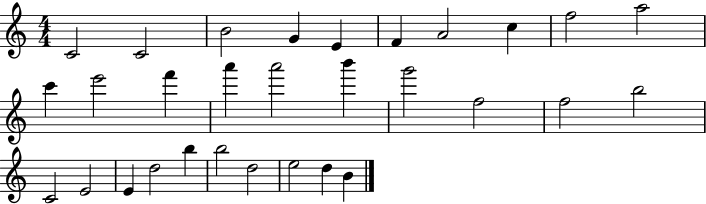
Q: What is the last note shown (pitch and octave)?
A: B4